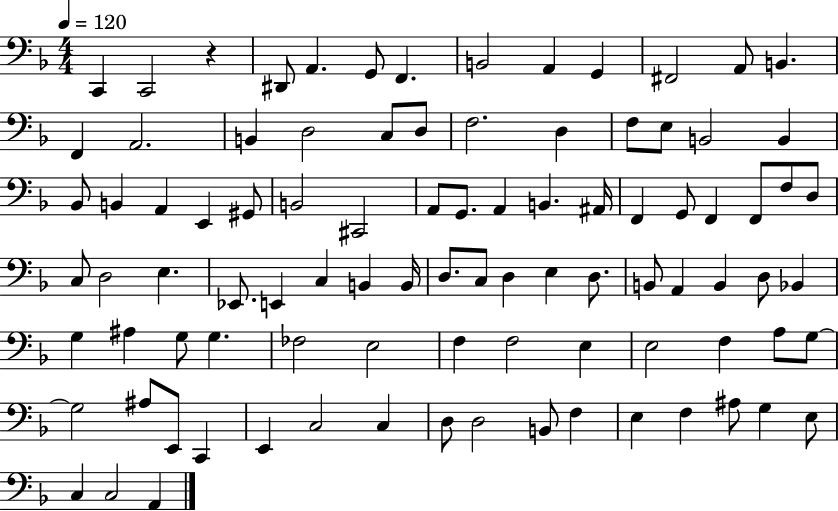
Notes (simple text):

C2/q C2/h R/q D#2/e A2/q. G2/e F2/q. B2/h A2/q G2/q F#2/h A2/e B2/q. F2/q A2/h. B2/q D3/h C3/e D3/e F3/h. D3/q F3/e E3/e B2/h B2/q Bb2/e B2/q A2/q E2/q G#2/e B2/h C#2/h A2/e G2/e. A2/q B2/q. A#2/s F2/q G2/e F2/q F2/e F3/e D3/e C3/e D3/h E3/q. Eb2/e. E2/q C3/q B2/q B2/s D3/e. C3/e D3/q E3/q D3/e. B2/e A2/q B2/q D3/e Bb2/q G3/q A#3/q G3/e G3/q. Fb3/h E3/h F3/q F3/h E3/q E3/h F3/q A3/e G3/e G3/h A#3/e E2/e C2/q E2/q C3/h C3/q D3/e D3/h B2/e F3/q E3/q F3/q A#3/e G3/q E3/e C3/q C3/h A2/q